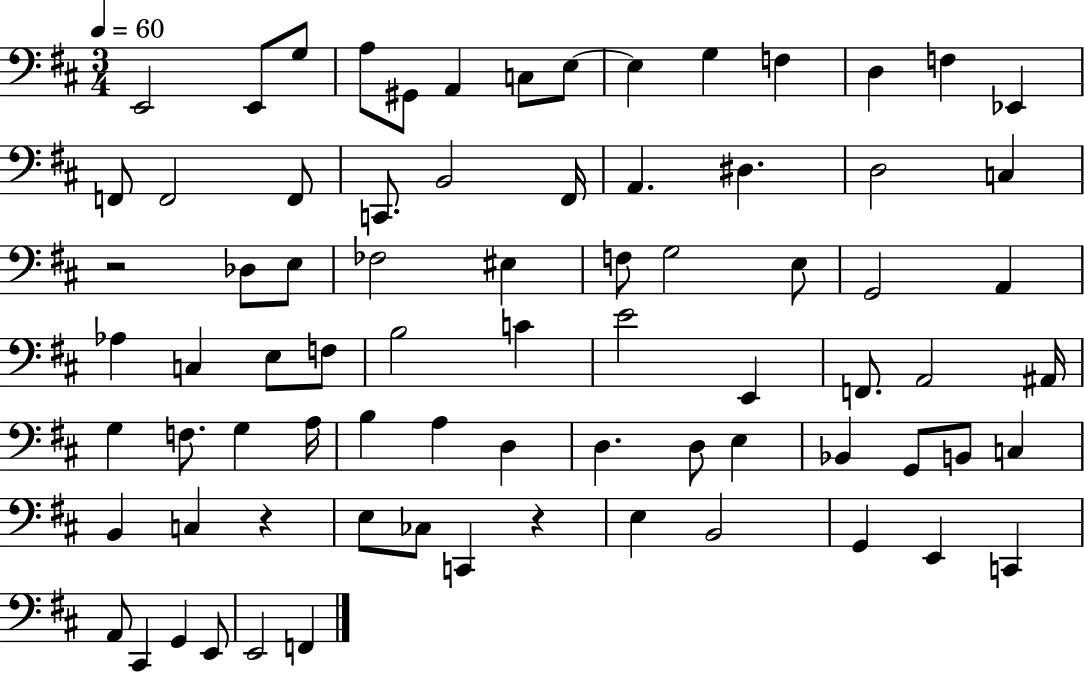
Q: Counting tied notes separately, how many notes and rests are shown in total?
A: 77